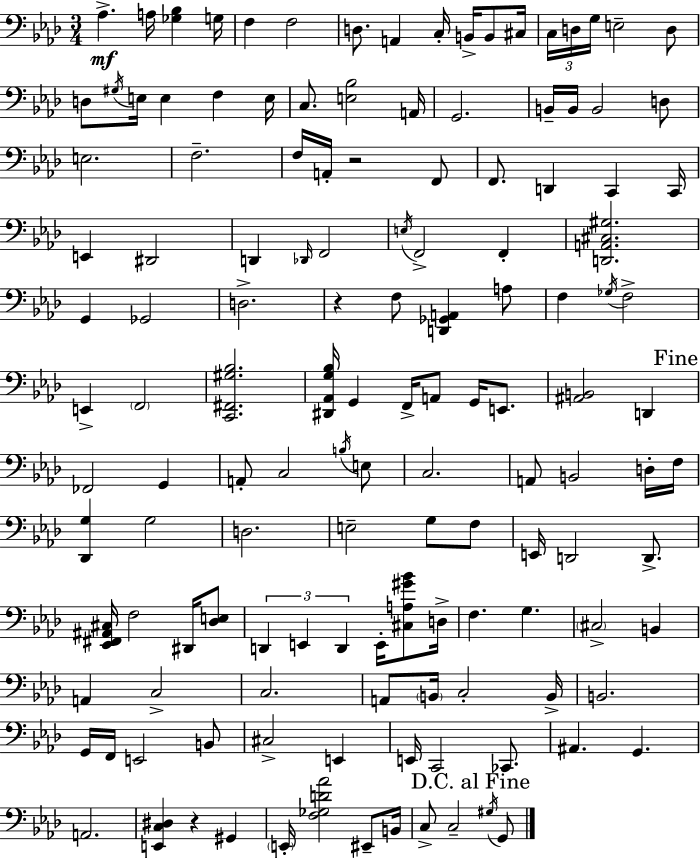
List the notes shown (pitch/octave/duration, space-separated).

Ab3/q. A3/s [Gb3,Bb3]/q G3/s F3/q F3/h D3/e. A2/q C3/s B2/s B2/e C#3/s 3(C3/s D3/s G3/s) E3/h D3/e D3/e {G#3/s} E3/s E3/q F3/q E3/s C3/e. [E3,Bb3]/h A2/s G2/h. B2/s B2/s B2/h D3/e E3/h. F3/h. F3/s A2/s R/h F2/e F2/e. D2/q C2/q C2/s E2/q D#2/h D2/q {Db2/s} F2/h {E3/s} F2/h F2/q [D2,A2,C#3,G#3]/h. G2/q Gb2/h D3/h. R/q F3/e [D2,Gb2,A2]/q A3/e F3/q {Gb3/s} F3/h E2/q F2/h [C2,F#2,G#3,Bb3]/h. [D#2,Ab2,G3,Bb3]/s G2/q F2/s A2/e G2/s E2/e. [A#2,B2]/h D2/q Fb2/h G2/q A2/e C3/h {B3/s} E3/e C3/h. A2/e B2/h D3/s F3/s [Db2,G3]/q G3/h D3/h. E3/h G3/e F3/e E2/s D2/h D2/e. [Eb2,F#2,A#2,C#3]/s F3/h D#2/s [Db3,E3]/e 3(D2/q E2/q D2/q) E2/s [C#3,A3,G#4,Bb4]/e D3/s F3/q. G3/q. C#3/h B2/q A2/q C3/h C3/h. A2/e B2/s C3/h B2/s B2/h. G2/s F2/s E2/h B2/e C#3/h E2/q E2/s C2/h Cb2/e. A#2/q. G2/q. A2/h. [E2,C3,D#3]/q R/q G#2/q E2/s [F3,Gb3,D4,Ab4]/h E#2/e B2/s C3/e C3/h {G#3/s} G2/e